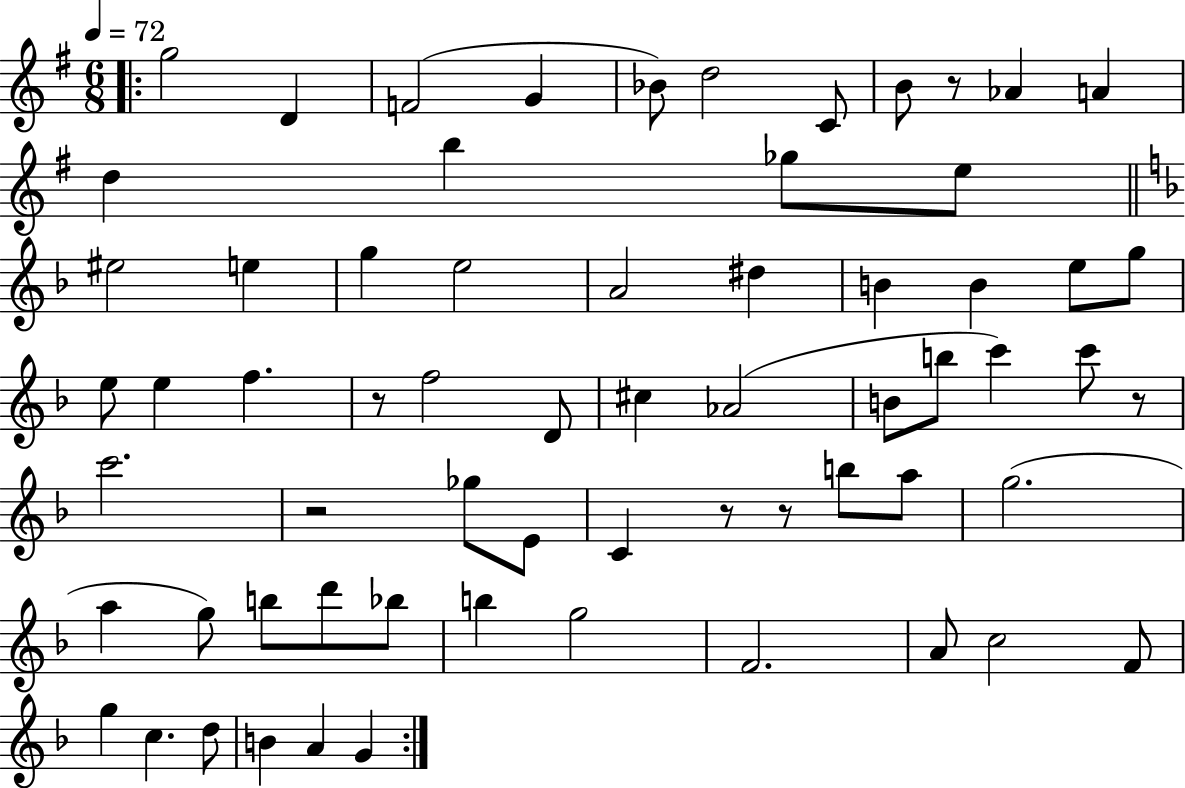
G5/h D4/q F4/h G4/q Bb4/e D5/h C4/e B4/e R/e Ab4/q A4/q D5/q B5/q Gb5/e E5/e E#5/h E5/q G5/q E5/h A4/h D#5/q B4/q B4/q E5/e G5/e E5/e E5/q F5/q. R/e F5/h D4/e C#5/q Ab4/h B4/e B5/e C6/q C6/e R/e C6/h. R/h Gb5/e E4/e C4/q R/e R/e B5/e A5/e G5/h. A5/q G5/e B5/e D6/e Bb5/e B5/q G5/h F4/h. A4/e C5/h F4/e G5/q C5/q. D5/e B4/q A4/q G4/q